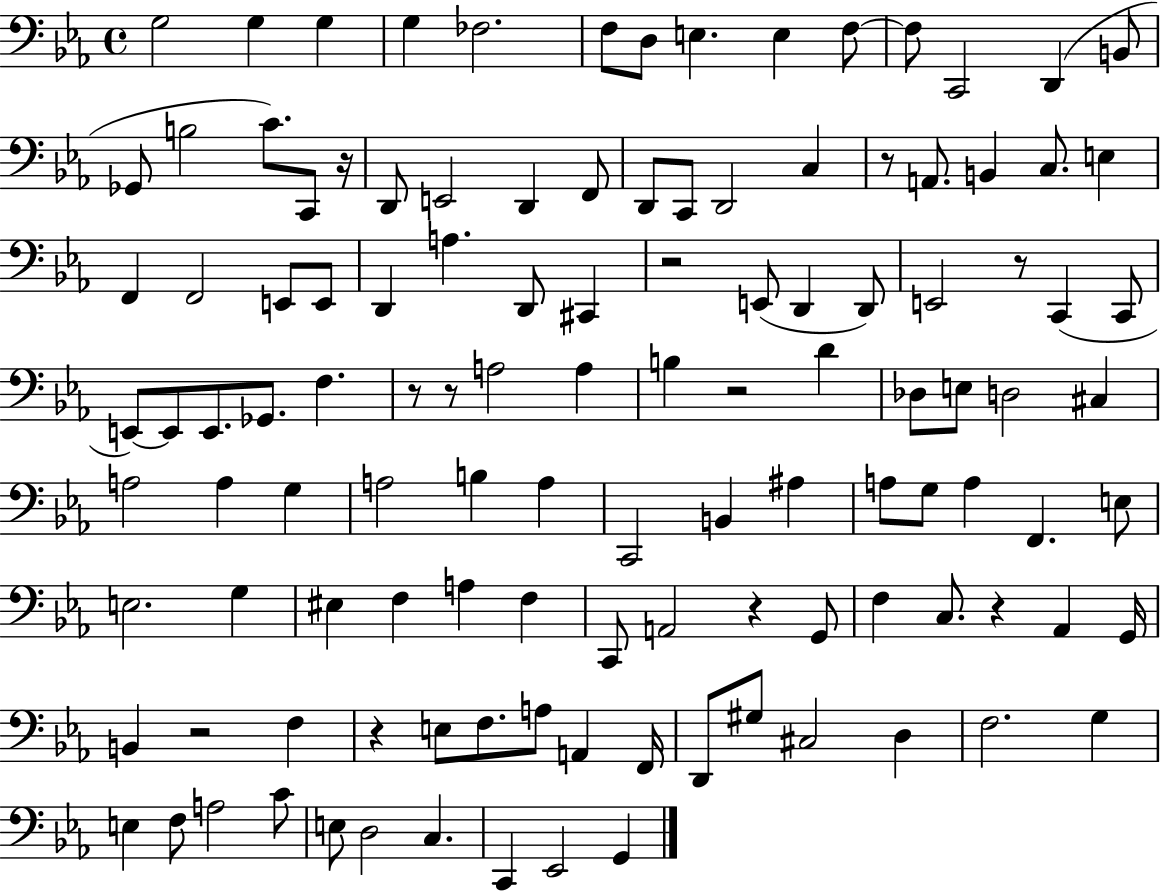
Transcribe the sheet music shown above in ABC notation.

X:1
T:
M:C
L:1/8
K:Eb clef=bass
G,4 G,2 G,2 | G,2 _F,6 | F, D, =E,3 =E,2 F,- | F, C,,4 (D,,2 =B,, |
_G,, =B,4 C3/2) C,, z/2 | D,, =E,,4 D,,2 F,, | D,, C,, D,,4 C,2 | z =A,,3/2 =B,,2 C,3/2 =E,2 |
F,,2 F,,4 =E,, =E,, | D,,2 =A,3 D,, ^C,,2 | z4 (=E,, D,,2 D,,) | =E,,4 z (C,,2 C,, |
=E,,-) =E,, =E,,3/2 _G,,3/2 F,3 | z z =A,4 =A,2 | =B,2 z4 D2 | _D, =E, =D,4 ^C,2 |
=A,4 =A,2 G,2 | =A,4 =B,2 =A,2 | C,,4 =B,,2 ^A,2 | =A, G, =A,2 F,,3 =E, |
=E,6 G,2 | ^E,2 F,2 =A,2 F,2 | C,, =A,,4 z2 G,, | F,2 C,3/2 z2 A,,2 G,,/2 |
=B,,2 z4 F,2 | z2 =E, F,3/2 =A, =A,,2 F,,/2 | D,, ^G, ^C,4 D,2 | F,6 G,2 |
=E,2 F, =A,4 C | =E, D,4 C,3 | C,,2 E,,4 G,,2 |]